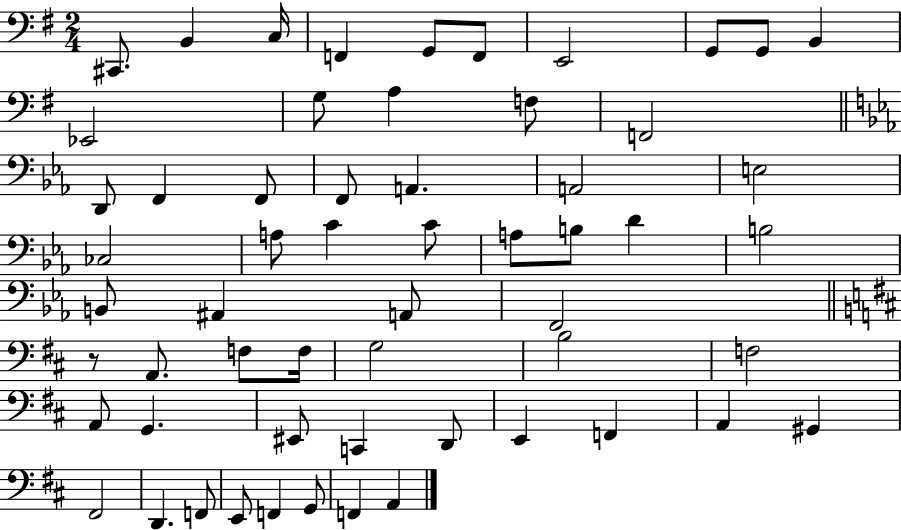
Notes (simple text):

C#2/e. B2/q C3/s F2/q G2/e F2/e E2/h G2/e G2/e B2/q Eb2/h G3/e A3/q F3/e F2/h D2/e F2/q F2/e F2/e A2/q. A2/h E3/h Cb3/h A3/e C4/q C4/e A3/e B3/e D4/q B3/h B2/e A#2/q A2/e F2/h R/e A2/e. F3/e F3/s G3/h B3/h F3/h A2/e G2/q. E#2/e C2/q D2/e E2/q F2/q A2/q G#2/q F#2/h D2/q. F2/e E2/e F2/q G2/e F2/q A2/q